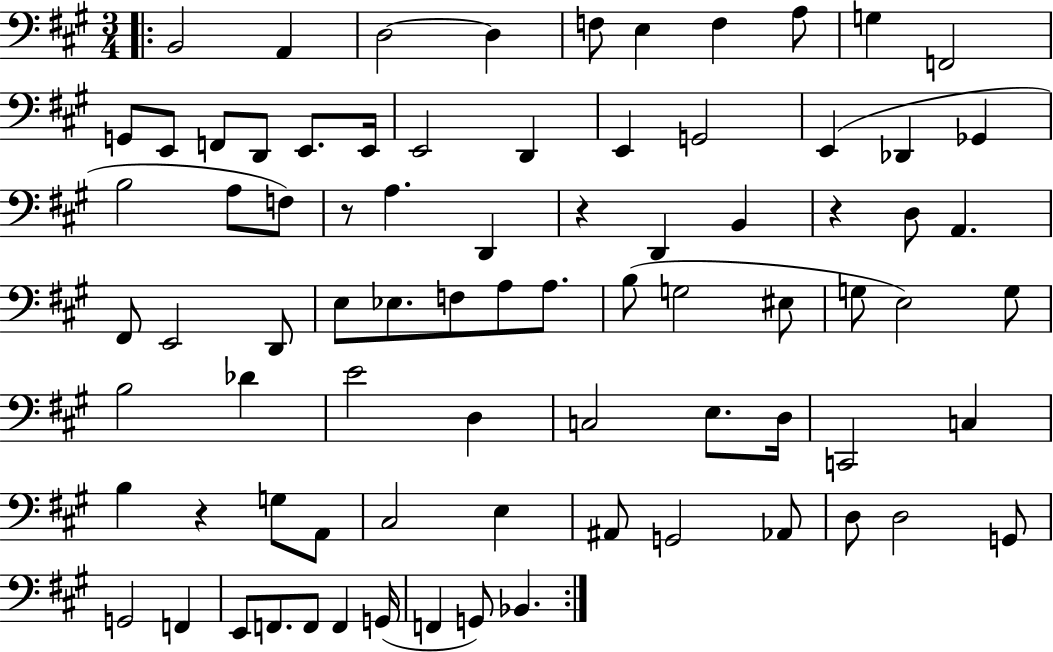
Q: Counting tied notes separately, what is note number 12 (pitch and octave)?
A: E2